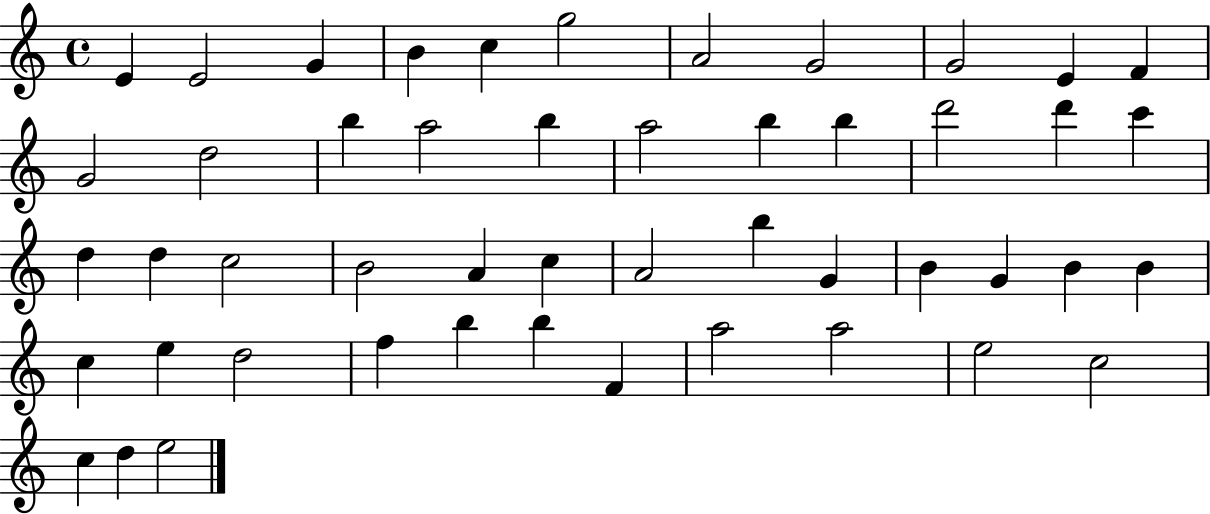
E4/q E4/h G4/q B4/q C5/q G5/h A4/h G4/h G4/h E4/q F4/q G4/h D5/h B5/q A5/h B5/q A5/h B5/q B5/q D6/h D6/q C6/q D5/q D5/q C5/h B4/h A4/q C5/q A4/h B5/q G4/q B4/q G4/q B4/q B4/q C5/q E5/q D5/h F5/q B5/q B5/q F4/q A5/h A5/h E5/h C5/h C5/q D5/q E5/h